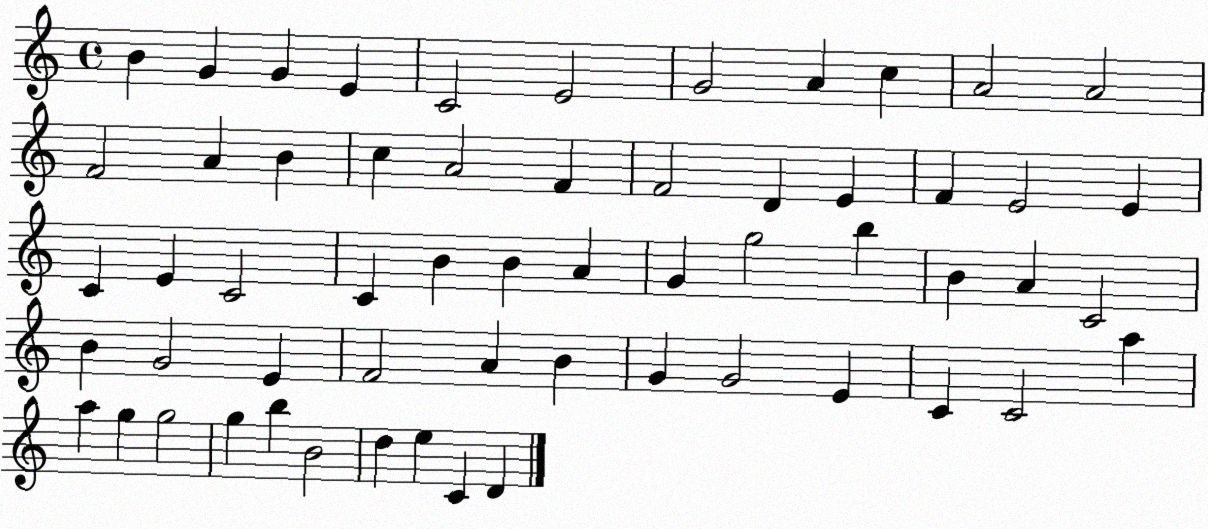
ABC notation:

X:1
T:
M:C
L:1/8
K:C
B2 G2 G2 E2 | C4 E4 | G4 A2 c2 | A4 A4 |
F4 A2 B2 | c2 A4 F2 | F4 D2 E2 | F2 E4 E2 |
C2 E2 C4 | C2 B2 B2 A2 | G2 g4 b2 | B2 A2 C4 |
B2 G4 E2 | F4 A2 B2 | G2 G4 E2 | C2 C4 a2 |
a2 g2 g4 | g2 b2 B4 | d2 e2 C2 D2 |]